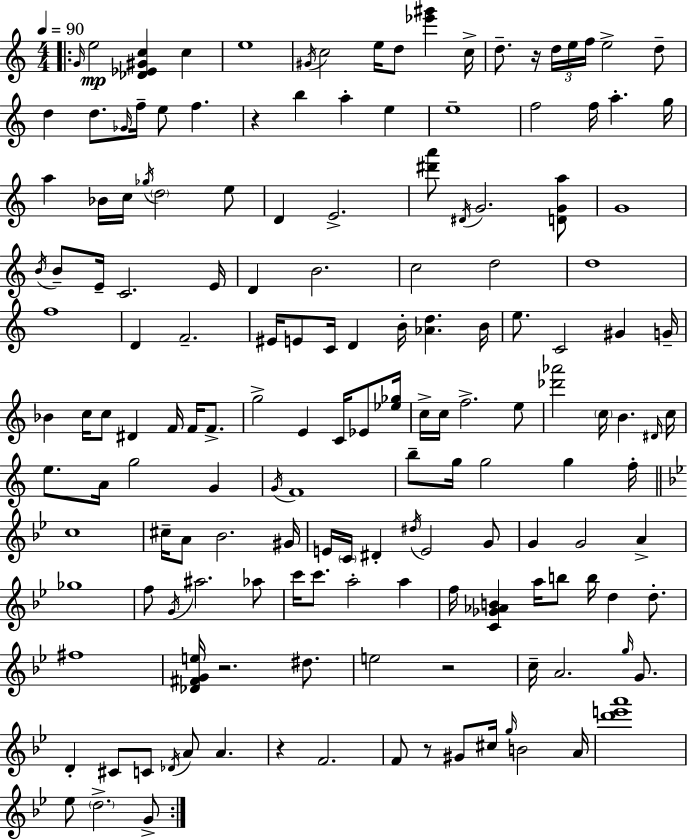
{
  \clef treble
  \numericTimeSignature
  \time 4/4
  \key c \major
  \tempo 4 = 90
  \repeat volta 2 { \bar ".|:" \grace { g'16 }\mp e''2 <des' ees' gis' c''>4 c''4 | e''1 | \acciaccatura { gis'16 } c''2 e''16 d''8 <ees''' gis'''>4 c''16-> | d''8.-- r16 \tuplet 3/2 { d''16 e''16 f''16 } e''2-> d''8-- | \break d''4 d''8. \grace { ges'16 } f''16-- e''8 f''4. | r4 b''4 a''4-. e''4 | e''1-- | f''2 f''16 a''4.-. g''16 | \break a''4 bes'16 c''16 \acciaccatura { ges''16 } \parenthesize d''2 e''8 | d'4 e'2.-> | <dis''' a'''>8 \acciaccatura { dis'16 } g'2. <d' g' a''>8 | g'1 | \break \acciaccatura { b'16 } b'8-- e'16-- c'2. e'16 | d'4 b'2. | c''2 d''2 | d''1 | \break f''1 | d'4 f'2.-- | eis'16 e'8 c'16 d'4 b'16-. <aes' d''>4. b'16 | e''8. c'2 gis'4 g'16-- | \break bes'4 c''16 c''8 dis'4 f'16 f'16 f'8.-> | g''2-> e'4 c'16 ees'8 <ees'' ges''>16 | c''16-> c''16 f''2.-> e''8 | <des''' aes'''>2 \parenthesize c''16 b'4. \grace { dis'16 } c''16 | \break e''8. a'16 g''2 g'4 | \acciaccatura { g'16 } f'1 | b''8-- g''16 g''2 g''4 f''16-. | \bar "||" \break \key g \minor c''1 | cis''16-- a'8 bes'2. gis'16 | e'16 \parenthesize c'16 dis'4-. \acciaccatura { dis''16 } e'2 g'8 | g'4 g'2 a'4-> | \break ges''1 | f''8 \acciaccatura { g'16 } ais''2. aes''8 | c'''16 c'''8. a''2-. a''4 | f''16 <c' ges' aes' b'>4 a''16 b''8 b''16 d''4 d''8.-. | \break fis''1 | <des' fis' g' e''>16 r2. dis''8. | e''2 r2 | c''16-- a'2. \grace { g''16 } g'8. | \break d'4-. cis'8 c'8 \acciaccatura { des'16 } a'8 a'4. | r4 f'2. | f'8 r8 gis'8 cis''16 \grace { g''16 } b'2 a'16 | <d''' e''' a'''>1 | \break ees''8 \parenthesize d''2.-> g'8-> | }
}